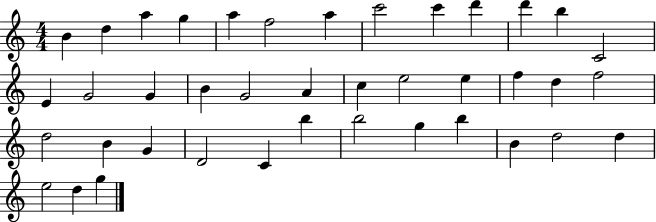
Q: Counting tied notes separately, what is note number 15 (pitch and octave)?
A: G4